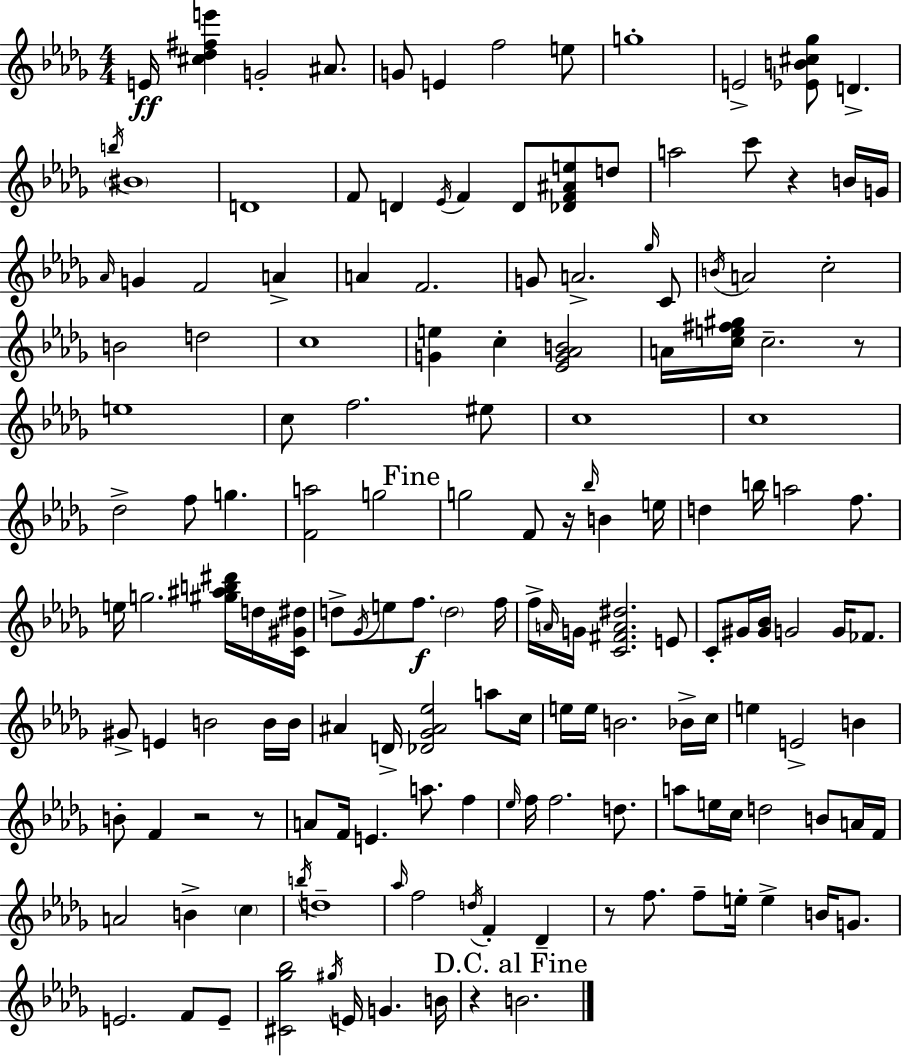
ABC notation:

X:1
T:
M:4/4
L:1/8
K:Bbm
!ff!=E/2 [^cd^f=e']2 .=G4 ^A3/2 | =G =E2 f4 =e | .=g8 | !accent!=E4 [_E=B^cg] !accent!=D3 |
{/=b/2} ^B8 | =D8 | F =D2 {/E/2} F2 =D [_DF^A=e] =d | =a4 c' z2 =B/2 =G/2 |
{A/2} =G2 F4 !accent!=A2 | =A2 F6 | =G !accent!=A6 {_g/2} C | {/=B/2} =A4 .c4 |
=B4 =d4 | c8 | [=G=e]2 .c2 [_E=GA=B]4 | =A/2 [c=e^f^g]/2 !tenuto!c6 z |
=e8 | c f6 ^e | c8 | c8 |
!accent!d4 f =g3 | [F=a]4 =g4 "^Fine"| =g4 F z/2 {b/2} =B2 =e/2 | =d2 =b/2 =a4 f3/2 |
=e/2 =g6 [^g^a=b^d']/2 =d/2 [C^G^d]/2 | !accent!=d {/G/2} =e !f!f3/2 =d4 f/2 | !accent!f/2 {=A/2} =G/2 [C^F=A^d]6 =E | .C ^G/2 [^GB]/2 =G4 =G/2 _F3/2 |
!accent!^G =E2 =B4 =B/2 =B/2 | ^A2 !accent!=D/2 [_DG^Ae]4 =a c/2 | =e/2 =e/2 =B6 !accent!_B/2 c/2 | =e2 !accent!=E4 =B2 |
.=B F2 z4 z | =A F/2 =E3 =a3/2 f2 | {e/2} f/2 f6 =d3/2 | =a =e/2 c/2 =d4 =B =A/2 F/2 |
=A4 !accent!=B2 c2 | {/=b/2} !tenuto!=d8 | {a/2} f4 {/=d/2} .F2 !tenuto!_D2 | z f3/2 !tenuto!f .=e/2 !accent!=e2 =B/2 =G3/2 |
=E6 F !tenuto!=E | [^Cgb]4 {/^g/2} =E/2 =G3 =B/2 | z2 =B6 "^D.C. al Fine"|]